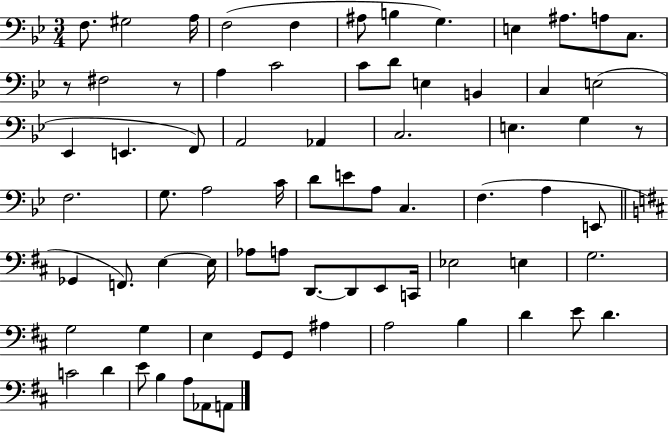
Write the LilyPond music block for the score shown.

{
  \clef bass
  \numericTimeSignature
  \time 3/4
  \key bes \major
  f8. gis2 a16 | f2( f4 | ais8 b4 g4.) | e4 ais8. a8 c8. | \break r8 fis2 r8 | a4 c'2 | c'8 d'8 e4 b,4 | c4 e2( | \break ees,4 e,4. f,8) | a,2 aes,4 | c2. | e4. g4 r8 | \break f2. | g8. a2 c'16 | d'8 e'8 a8 c4. | f4.( a4 e,8 | \break \bar "||" \break \key d \major ges,4 f,8.) e4~ e16 | aes8 a8 d,8.~ d,8 e,8 c,16 | ees2 e4 | g2. | \break g2 g4 | e4 g,8 g,8 ais4 | a2 b4 | d'4 e'8 d'4. | \break c'2 d'4 | e'8 b4 a8 aes,8 a,8 | \bar "|."
}